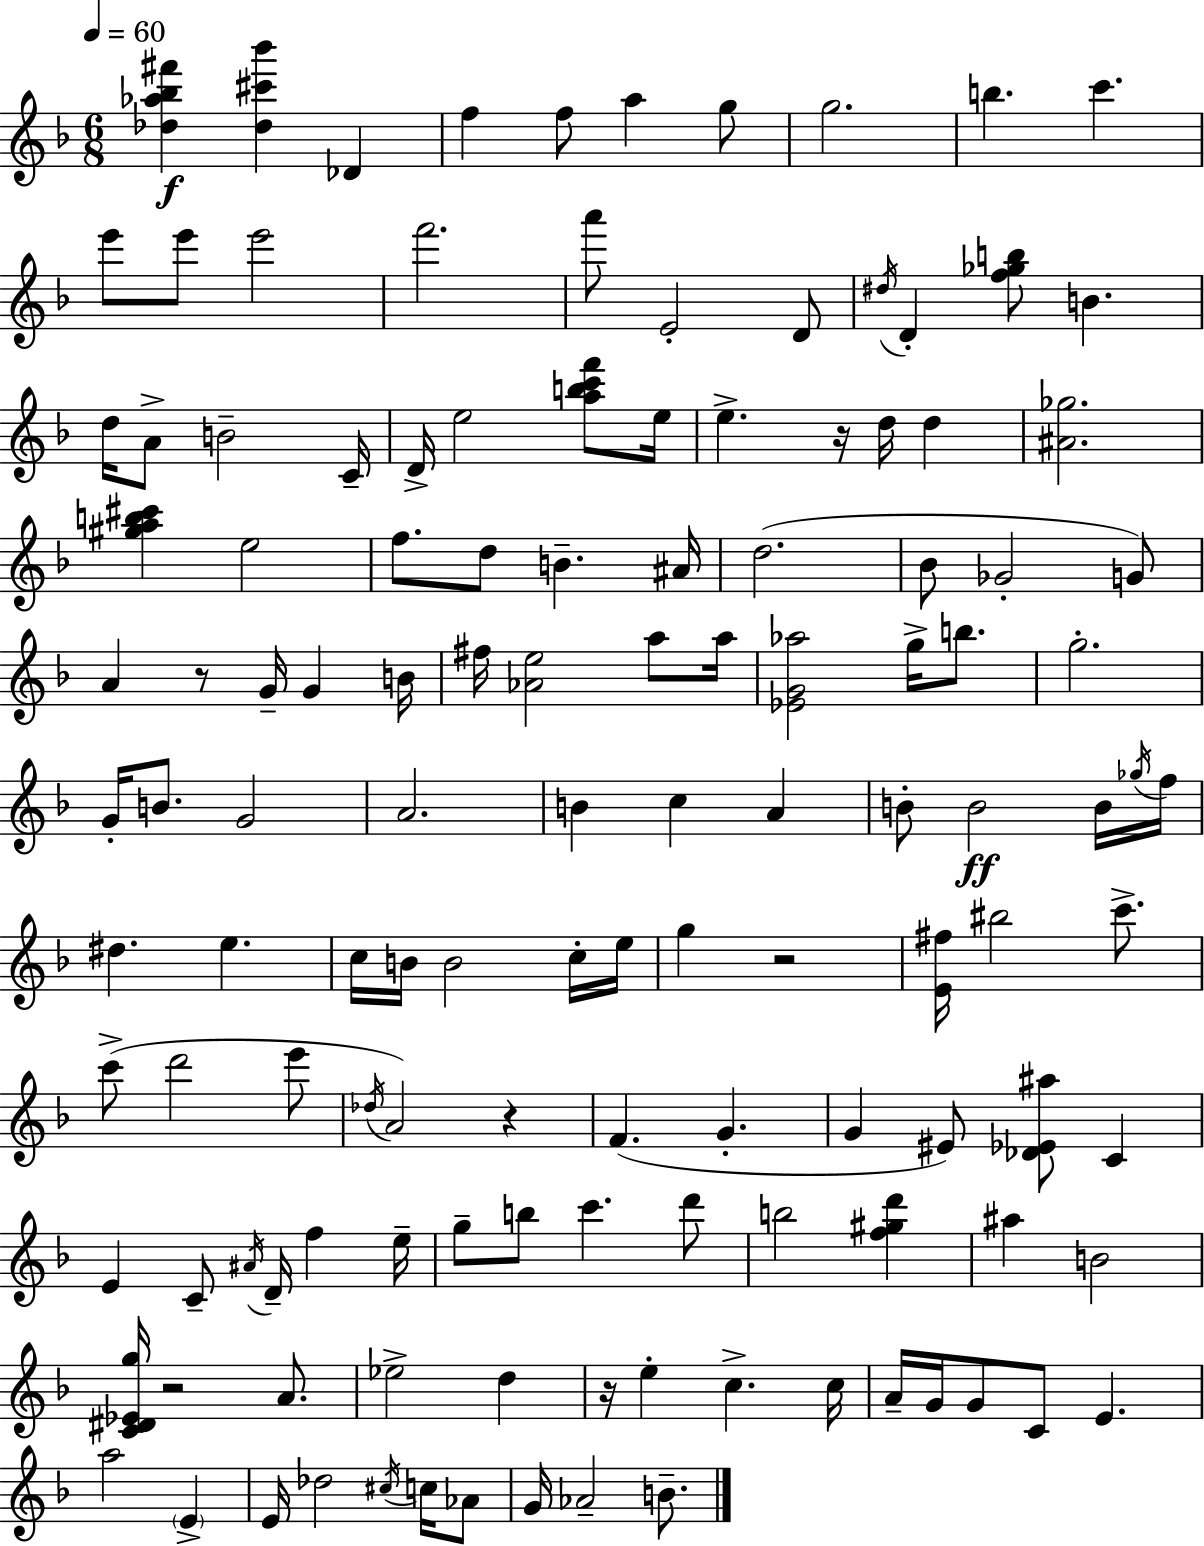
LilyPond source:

{
  \clef treble
  \numericTimeSignature
  \time 6/8
  \key f \major
  \tempo 4 = 60
  <des'' aes'' bes'' fis'''>4\f <des'' cis''' bes'''>4 des'4 | f''4 f''8 a''4 g''8 | g''2. | b''4. c'''4. | \break e'''8 e'''8 e'''2 | f'''2. | a'''8 e'2-. d'8 | \acciaccatura { dis''16 } d'4-. <f'' ges'' b''>8 b'4. | \break d''16 a'8-> b'2-- c'16-- | d'16-> e''2 <a'' b'' c''' f'''>8 e''16 | e''4.-> r16 d''16 d''4 | <ais' ges''>2. | \break <gis'' a'' b'' cis'''>4 e''2 | f''8. d''8 b'4.-- ais'16 | d''2.( | bes'8 ges'2-. g'8) | \break a'4 r8 g'16-- g'4 b'16 | fis''16 <aes' e''>2 a''8 a''16 | <ees' g' aes''>2 g''16-> b''8. | g''2.-. | \break g'16-. b'8. g'2 | a'2. | b'4 c''4 a'4 | b'8-. b'2\ff b'16 \acciaccatura { ges''16 } f''16 | \break dis''4. e''4. | c''16 b'16 b'2 c''16-. e''16 | g''4 r2 | <e' fis''>16 bis''2 c'''8.-> | \break c'''8->( d'''2 e'''8 | \acciaccatura { des''16 } a'2) r4 | f'4.( g'4.-. | g'4 eis'8) <des' ees' ais''>8 c'4 | \break e'4 c'8-- \acciaccatura { ais'16 } d'16-- f''4 e''16-- | g''8-- b''8 c'''4. d'''8 | b''2 <f'' gis'' d'''>4 | ais''4 b'2 | \break <c' dis' ees' g''>16 r2 a'8. | ees''2-> d''4 | r16 e''4-. c''4.-> c''16 | a'16-- g'16 g'8 c'8 e'4. | \break a''2 \parenthesize e'4-> | e'16 des''2 \acciaccatura { cis''16 } c''16 aes'8 | g'16 aes'2-- b'8.-- | \bar "|."
}